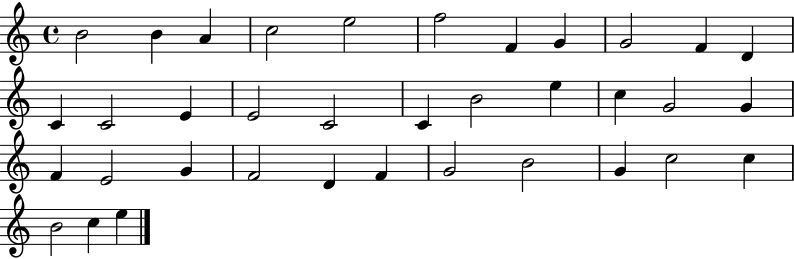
X:1
T:
M:C
L:1/8
K:C
B4 B2 A2 | c4 e4 | f4 F2 G2 | G4 F2 D2 |
C2 C4 E2 | E4 C4 | C2 B4 e2 | c2 G4 G2 |
F2 E4 G2 | F4 D2 F2 | G4 B4 | G2 c4 c2 |
B4 c2 e2 |]